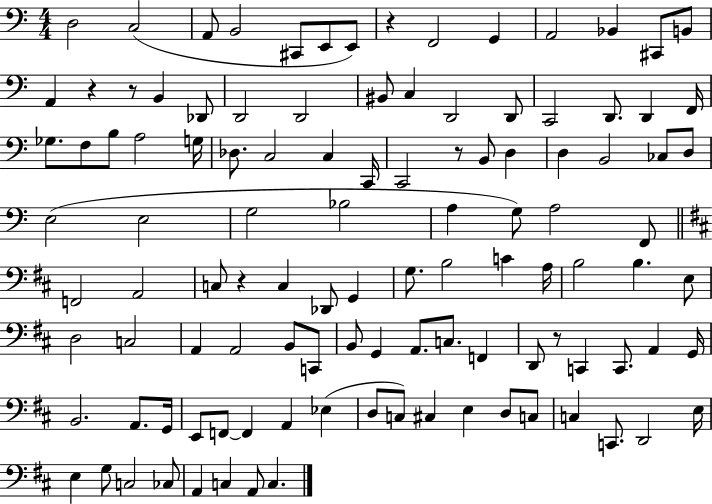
{
  \clef bass
  \numericTimeSignature
  \time 4/4
  \key c \major
  d2 c2( | a,8 b,2 cis,8 e,8 e,8) | r4 f,2 g,4 | a,2 bes,4 cis,8 b,8 | \break a,4 r4 r8 b,4 des,8 | d,2 d,2 | bis,8 c4 d,2 d,8 | c,2 d,8. d,4 f,16 | \break ges8. f8 b8 a2 g16 | des8. c2 c4 c,16 | c,2 r8 b,8 d4 | d4 b,2 ces8 d8 | \break e2( e2 | g2 bes2 | a4 g8) a2 f,8 | \bar "||" \break \key d \major f,2 a,2 | c8 r4 c4 des,8 g,4 | g8. b2 c'4 a16 | b2 b4. e8 | \break d2 c2 | a,4 a,2 b,8 c,8 | b,8 g,4 a,8. c8. f,4 | d,8 r8 c,4 c,8. a,4 g,16 | \break b,2. a,8. g,16 | e,8 f,8~ f,4 a,4 ees4( | d8 c8) cis4 e4 d8 c8 | c4 c,8. d,2 e16 | \break e4 g8 c2 ces8 | a,4 c4 a,8 c4. | \bar "|."
}